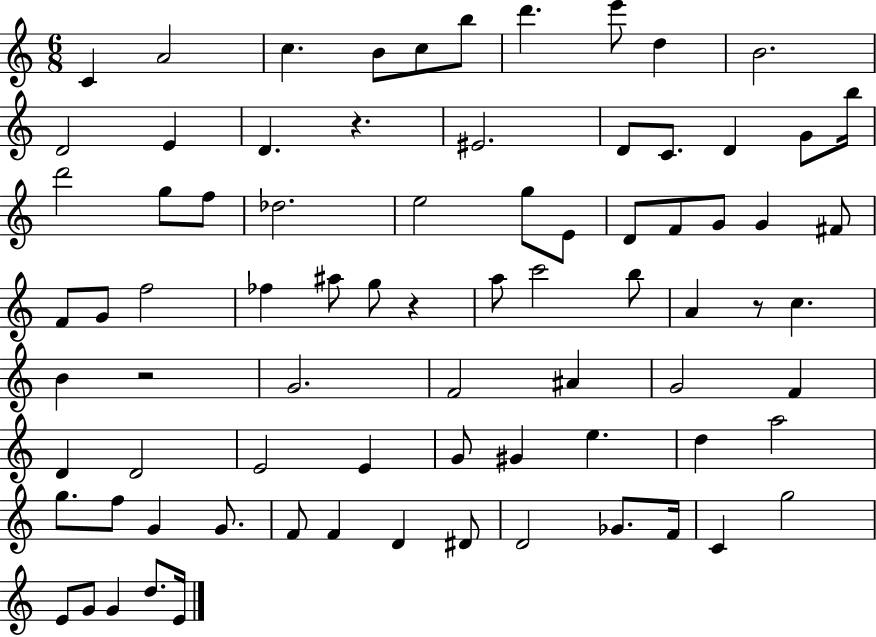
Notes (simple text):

C4/q A4/h C5/q. B4/e C5/e B5/e D6/q. E6/e D5/q B4/h. D4/h E4/q D4/q. R/q. E#4/h. D4/e C4/e. D4/q G4/e B5/s D6/h G5/e F5/e Db5/h. E5/h G5/e E4/e D4/e F4/e G4/e G4/q F#4/e F4/e G4/e F5/h Fb5/q A#5/e G5/e R/q A5/e C6/h B5/e A4/q R/e C5/q. B4/q R/h G4/h. F4/h A#4/q G4/h F4/q D4/q D4/h E4/h E4/q G4/e G#4/q E5/q. D5/q A5/h G5/e. F5/e G4/q G4/e. F4/e F4/q D4/q D#4/e D4/h Gb4/e. F4/s C4/q G5/h E4/e G4/e G4/q D5/e. E4/s